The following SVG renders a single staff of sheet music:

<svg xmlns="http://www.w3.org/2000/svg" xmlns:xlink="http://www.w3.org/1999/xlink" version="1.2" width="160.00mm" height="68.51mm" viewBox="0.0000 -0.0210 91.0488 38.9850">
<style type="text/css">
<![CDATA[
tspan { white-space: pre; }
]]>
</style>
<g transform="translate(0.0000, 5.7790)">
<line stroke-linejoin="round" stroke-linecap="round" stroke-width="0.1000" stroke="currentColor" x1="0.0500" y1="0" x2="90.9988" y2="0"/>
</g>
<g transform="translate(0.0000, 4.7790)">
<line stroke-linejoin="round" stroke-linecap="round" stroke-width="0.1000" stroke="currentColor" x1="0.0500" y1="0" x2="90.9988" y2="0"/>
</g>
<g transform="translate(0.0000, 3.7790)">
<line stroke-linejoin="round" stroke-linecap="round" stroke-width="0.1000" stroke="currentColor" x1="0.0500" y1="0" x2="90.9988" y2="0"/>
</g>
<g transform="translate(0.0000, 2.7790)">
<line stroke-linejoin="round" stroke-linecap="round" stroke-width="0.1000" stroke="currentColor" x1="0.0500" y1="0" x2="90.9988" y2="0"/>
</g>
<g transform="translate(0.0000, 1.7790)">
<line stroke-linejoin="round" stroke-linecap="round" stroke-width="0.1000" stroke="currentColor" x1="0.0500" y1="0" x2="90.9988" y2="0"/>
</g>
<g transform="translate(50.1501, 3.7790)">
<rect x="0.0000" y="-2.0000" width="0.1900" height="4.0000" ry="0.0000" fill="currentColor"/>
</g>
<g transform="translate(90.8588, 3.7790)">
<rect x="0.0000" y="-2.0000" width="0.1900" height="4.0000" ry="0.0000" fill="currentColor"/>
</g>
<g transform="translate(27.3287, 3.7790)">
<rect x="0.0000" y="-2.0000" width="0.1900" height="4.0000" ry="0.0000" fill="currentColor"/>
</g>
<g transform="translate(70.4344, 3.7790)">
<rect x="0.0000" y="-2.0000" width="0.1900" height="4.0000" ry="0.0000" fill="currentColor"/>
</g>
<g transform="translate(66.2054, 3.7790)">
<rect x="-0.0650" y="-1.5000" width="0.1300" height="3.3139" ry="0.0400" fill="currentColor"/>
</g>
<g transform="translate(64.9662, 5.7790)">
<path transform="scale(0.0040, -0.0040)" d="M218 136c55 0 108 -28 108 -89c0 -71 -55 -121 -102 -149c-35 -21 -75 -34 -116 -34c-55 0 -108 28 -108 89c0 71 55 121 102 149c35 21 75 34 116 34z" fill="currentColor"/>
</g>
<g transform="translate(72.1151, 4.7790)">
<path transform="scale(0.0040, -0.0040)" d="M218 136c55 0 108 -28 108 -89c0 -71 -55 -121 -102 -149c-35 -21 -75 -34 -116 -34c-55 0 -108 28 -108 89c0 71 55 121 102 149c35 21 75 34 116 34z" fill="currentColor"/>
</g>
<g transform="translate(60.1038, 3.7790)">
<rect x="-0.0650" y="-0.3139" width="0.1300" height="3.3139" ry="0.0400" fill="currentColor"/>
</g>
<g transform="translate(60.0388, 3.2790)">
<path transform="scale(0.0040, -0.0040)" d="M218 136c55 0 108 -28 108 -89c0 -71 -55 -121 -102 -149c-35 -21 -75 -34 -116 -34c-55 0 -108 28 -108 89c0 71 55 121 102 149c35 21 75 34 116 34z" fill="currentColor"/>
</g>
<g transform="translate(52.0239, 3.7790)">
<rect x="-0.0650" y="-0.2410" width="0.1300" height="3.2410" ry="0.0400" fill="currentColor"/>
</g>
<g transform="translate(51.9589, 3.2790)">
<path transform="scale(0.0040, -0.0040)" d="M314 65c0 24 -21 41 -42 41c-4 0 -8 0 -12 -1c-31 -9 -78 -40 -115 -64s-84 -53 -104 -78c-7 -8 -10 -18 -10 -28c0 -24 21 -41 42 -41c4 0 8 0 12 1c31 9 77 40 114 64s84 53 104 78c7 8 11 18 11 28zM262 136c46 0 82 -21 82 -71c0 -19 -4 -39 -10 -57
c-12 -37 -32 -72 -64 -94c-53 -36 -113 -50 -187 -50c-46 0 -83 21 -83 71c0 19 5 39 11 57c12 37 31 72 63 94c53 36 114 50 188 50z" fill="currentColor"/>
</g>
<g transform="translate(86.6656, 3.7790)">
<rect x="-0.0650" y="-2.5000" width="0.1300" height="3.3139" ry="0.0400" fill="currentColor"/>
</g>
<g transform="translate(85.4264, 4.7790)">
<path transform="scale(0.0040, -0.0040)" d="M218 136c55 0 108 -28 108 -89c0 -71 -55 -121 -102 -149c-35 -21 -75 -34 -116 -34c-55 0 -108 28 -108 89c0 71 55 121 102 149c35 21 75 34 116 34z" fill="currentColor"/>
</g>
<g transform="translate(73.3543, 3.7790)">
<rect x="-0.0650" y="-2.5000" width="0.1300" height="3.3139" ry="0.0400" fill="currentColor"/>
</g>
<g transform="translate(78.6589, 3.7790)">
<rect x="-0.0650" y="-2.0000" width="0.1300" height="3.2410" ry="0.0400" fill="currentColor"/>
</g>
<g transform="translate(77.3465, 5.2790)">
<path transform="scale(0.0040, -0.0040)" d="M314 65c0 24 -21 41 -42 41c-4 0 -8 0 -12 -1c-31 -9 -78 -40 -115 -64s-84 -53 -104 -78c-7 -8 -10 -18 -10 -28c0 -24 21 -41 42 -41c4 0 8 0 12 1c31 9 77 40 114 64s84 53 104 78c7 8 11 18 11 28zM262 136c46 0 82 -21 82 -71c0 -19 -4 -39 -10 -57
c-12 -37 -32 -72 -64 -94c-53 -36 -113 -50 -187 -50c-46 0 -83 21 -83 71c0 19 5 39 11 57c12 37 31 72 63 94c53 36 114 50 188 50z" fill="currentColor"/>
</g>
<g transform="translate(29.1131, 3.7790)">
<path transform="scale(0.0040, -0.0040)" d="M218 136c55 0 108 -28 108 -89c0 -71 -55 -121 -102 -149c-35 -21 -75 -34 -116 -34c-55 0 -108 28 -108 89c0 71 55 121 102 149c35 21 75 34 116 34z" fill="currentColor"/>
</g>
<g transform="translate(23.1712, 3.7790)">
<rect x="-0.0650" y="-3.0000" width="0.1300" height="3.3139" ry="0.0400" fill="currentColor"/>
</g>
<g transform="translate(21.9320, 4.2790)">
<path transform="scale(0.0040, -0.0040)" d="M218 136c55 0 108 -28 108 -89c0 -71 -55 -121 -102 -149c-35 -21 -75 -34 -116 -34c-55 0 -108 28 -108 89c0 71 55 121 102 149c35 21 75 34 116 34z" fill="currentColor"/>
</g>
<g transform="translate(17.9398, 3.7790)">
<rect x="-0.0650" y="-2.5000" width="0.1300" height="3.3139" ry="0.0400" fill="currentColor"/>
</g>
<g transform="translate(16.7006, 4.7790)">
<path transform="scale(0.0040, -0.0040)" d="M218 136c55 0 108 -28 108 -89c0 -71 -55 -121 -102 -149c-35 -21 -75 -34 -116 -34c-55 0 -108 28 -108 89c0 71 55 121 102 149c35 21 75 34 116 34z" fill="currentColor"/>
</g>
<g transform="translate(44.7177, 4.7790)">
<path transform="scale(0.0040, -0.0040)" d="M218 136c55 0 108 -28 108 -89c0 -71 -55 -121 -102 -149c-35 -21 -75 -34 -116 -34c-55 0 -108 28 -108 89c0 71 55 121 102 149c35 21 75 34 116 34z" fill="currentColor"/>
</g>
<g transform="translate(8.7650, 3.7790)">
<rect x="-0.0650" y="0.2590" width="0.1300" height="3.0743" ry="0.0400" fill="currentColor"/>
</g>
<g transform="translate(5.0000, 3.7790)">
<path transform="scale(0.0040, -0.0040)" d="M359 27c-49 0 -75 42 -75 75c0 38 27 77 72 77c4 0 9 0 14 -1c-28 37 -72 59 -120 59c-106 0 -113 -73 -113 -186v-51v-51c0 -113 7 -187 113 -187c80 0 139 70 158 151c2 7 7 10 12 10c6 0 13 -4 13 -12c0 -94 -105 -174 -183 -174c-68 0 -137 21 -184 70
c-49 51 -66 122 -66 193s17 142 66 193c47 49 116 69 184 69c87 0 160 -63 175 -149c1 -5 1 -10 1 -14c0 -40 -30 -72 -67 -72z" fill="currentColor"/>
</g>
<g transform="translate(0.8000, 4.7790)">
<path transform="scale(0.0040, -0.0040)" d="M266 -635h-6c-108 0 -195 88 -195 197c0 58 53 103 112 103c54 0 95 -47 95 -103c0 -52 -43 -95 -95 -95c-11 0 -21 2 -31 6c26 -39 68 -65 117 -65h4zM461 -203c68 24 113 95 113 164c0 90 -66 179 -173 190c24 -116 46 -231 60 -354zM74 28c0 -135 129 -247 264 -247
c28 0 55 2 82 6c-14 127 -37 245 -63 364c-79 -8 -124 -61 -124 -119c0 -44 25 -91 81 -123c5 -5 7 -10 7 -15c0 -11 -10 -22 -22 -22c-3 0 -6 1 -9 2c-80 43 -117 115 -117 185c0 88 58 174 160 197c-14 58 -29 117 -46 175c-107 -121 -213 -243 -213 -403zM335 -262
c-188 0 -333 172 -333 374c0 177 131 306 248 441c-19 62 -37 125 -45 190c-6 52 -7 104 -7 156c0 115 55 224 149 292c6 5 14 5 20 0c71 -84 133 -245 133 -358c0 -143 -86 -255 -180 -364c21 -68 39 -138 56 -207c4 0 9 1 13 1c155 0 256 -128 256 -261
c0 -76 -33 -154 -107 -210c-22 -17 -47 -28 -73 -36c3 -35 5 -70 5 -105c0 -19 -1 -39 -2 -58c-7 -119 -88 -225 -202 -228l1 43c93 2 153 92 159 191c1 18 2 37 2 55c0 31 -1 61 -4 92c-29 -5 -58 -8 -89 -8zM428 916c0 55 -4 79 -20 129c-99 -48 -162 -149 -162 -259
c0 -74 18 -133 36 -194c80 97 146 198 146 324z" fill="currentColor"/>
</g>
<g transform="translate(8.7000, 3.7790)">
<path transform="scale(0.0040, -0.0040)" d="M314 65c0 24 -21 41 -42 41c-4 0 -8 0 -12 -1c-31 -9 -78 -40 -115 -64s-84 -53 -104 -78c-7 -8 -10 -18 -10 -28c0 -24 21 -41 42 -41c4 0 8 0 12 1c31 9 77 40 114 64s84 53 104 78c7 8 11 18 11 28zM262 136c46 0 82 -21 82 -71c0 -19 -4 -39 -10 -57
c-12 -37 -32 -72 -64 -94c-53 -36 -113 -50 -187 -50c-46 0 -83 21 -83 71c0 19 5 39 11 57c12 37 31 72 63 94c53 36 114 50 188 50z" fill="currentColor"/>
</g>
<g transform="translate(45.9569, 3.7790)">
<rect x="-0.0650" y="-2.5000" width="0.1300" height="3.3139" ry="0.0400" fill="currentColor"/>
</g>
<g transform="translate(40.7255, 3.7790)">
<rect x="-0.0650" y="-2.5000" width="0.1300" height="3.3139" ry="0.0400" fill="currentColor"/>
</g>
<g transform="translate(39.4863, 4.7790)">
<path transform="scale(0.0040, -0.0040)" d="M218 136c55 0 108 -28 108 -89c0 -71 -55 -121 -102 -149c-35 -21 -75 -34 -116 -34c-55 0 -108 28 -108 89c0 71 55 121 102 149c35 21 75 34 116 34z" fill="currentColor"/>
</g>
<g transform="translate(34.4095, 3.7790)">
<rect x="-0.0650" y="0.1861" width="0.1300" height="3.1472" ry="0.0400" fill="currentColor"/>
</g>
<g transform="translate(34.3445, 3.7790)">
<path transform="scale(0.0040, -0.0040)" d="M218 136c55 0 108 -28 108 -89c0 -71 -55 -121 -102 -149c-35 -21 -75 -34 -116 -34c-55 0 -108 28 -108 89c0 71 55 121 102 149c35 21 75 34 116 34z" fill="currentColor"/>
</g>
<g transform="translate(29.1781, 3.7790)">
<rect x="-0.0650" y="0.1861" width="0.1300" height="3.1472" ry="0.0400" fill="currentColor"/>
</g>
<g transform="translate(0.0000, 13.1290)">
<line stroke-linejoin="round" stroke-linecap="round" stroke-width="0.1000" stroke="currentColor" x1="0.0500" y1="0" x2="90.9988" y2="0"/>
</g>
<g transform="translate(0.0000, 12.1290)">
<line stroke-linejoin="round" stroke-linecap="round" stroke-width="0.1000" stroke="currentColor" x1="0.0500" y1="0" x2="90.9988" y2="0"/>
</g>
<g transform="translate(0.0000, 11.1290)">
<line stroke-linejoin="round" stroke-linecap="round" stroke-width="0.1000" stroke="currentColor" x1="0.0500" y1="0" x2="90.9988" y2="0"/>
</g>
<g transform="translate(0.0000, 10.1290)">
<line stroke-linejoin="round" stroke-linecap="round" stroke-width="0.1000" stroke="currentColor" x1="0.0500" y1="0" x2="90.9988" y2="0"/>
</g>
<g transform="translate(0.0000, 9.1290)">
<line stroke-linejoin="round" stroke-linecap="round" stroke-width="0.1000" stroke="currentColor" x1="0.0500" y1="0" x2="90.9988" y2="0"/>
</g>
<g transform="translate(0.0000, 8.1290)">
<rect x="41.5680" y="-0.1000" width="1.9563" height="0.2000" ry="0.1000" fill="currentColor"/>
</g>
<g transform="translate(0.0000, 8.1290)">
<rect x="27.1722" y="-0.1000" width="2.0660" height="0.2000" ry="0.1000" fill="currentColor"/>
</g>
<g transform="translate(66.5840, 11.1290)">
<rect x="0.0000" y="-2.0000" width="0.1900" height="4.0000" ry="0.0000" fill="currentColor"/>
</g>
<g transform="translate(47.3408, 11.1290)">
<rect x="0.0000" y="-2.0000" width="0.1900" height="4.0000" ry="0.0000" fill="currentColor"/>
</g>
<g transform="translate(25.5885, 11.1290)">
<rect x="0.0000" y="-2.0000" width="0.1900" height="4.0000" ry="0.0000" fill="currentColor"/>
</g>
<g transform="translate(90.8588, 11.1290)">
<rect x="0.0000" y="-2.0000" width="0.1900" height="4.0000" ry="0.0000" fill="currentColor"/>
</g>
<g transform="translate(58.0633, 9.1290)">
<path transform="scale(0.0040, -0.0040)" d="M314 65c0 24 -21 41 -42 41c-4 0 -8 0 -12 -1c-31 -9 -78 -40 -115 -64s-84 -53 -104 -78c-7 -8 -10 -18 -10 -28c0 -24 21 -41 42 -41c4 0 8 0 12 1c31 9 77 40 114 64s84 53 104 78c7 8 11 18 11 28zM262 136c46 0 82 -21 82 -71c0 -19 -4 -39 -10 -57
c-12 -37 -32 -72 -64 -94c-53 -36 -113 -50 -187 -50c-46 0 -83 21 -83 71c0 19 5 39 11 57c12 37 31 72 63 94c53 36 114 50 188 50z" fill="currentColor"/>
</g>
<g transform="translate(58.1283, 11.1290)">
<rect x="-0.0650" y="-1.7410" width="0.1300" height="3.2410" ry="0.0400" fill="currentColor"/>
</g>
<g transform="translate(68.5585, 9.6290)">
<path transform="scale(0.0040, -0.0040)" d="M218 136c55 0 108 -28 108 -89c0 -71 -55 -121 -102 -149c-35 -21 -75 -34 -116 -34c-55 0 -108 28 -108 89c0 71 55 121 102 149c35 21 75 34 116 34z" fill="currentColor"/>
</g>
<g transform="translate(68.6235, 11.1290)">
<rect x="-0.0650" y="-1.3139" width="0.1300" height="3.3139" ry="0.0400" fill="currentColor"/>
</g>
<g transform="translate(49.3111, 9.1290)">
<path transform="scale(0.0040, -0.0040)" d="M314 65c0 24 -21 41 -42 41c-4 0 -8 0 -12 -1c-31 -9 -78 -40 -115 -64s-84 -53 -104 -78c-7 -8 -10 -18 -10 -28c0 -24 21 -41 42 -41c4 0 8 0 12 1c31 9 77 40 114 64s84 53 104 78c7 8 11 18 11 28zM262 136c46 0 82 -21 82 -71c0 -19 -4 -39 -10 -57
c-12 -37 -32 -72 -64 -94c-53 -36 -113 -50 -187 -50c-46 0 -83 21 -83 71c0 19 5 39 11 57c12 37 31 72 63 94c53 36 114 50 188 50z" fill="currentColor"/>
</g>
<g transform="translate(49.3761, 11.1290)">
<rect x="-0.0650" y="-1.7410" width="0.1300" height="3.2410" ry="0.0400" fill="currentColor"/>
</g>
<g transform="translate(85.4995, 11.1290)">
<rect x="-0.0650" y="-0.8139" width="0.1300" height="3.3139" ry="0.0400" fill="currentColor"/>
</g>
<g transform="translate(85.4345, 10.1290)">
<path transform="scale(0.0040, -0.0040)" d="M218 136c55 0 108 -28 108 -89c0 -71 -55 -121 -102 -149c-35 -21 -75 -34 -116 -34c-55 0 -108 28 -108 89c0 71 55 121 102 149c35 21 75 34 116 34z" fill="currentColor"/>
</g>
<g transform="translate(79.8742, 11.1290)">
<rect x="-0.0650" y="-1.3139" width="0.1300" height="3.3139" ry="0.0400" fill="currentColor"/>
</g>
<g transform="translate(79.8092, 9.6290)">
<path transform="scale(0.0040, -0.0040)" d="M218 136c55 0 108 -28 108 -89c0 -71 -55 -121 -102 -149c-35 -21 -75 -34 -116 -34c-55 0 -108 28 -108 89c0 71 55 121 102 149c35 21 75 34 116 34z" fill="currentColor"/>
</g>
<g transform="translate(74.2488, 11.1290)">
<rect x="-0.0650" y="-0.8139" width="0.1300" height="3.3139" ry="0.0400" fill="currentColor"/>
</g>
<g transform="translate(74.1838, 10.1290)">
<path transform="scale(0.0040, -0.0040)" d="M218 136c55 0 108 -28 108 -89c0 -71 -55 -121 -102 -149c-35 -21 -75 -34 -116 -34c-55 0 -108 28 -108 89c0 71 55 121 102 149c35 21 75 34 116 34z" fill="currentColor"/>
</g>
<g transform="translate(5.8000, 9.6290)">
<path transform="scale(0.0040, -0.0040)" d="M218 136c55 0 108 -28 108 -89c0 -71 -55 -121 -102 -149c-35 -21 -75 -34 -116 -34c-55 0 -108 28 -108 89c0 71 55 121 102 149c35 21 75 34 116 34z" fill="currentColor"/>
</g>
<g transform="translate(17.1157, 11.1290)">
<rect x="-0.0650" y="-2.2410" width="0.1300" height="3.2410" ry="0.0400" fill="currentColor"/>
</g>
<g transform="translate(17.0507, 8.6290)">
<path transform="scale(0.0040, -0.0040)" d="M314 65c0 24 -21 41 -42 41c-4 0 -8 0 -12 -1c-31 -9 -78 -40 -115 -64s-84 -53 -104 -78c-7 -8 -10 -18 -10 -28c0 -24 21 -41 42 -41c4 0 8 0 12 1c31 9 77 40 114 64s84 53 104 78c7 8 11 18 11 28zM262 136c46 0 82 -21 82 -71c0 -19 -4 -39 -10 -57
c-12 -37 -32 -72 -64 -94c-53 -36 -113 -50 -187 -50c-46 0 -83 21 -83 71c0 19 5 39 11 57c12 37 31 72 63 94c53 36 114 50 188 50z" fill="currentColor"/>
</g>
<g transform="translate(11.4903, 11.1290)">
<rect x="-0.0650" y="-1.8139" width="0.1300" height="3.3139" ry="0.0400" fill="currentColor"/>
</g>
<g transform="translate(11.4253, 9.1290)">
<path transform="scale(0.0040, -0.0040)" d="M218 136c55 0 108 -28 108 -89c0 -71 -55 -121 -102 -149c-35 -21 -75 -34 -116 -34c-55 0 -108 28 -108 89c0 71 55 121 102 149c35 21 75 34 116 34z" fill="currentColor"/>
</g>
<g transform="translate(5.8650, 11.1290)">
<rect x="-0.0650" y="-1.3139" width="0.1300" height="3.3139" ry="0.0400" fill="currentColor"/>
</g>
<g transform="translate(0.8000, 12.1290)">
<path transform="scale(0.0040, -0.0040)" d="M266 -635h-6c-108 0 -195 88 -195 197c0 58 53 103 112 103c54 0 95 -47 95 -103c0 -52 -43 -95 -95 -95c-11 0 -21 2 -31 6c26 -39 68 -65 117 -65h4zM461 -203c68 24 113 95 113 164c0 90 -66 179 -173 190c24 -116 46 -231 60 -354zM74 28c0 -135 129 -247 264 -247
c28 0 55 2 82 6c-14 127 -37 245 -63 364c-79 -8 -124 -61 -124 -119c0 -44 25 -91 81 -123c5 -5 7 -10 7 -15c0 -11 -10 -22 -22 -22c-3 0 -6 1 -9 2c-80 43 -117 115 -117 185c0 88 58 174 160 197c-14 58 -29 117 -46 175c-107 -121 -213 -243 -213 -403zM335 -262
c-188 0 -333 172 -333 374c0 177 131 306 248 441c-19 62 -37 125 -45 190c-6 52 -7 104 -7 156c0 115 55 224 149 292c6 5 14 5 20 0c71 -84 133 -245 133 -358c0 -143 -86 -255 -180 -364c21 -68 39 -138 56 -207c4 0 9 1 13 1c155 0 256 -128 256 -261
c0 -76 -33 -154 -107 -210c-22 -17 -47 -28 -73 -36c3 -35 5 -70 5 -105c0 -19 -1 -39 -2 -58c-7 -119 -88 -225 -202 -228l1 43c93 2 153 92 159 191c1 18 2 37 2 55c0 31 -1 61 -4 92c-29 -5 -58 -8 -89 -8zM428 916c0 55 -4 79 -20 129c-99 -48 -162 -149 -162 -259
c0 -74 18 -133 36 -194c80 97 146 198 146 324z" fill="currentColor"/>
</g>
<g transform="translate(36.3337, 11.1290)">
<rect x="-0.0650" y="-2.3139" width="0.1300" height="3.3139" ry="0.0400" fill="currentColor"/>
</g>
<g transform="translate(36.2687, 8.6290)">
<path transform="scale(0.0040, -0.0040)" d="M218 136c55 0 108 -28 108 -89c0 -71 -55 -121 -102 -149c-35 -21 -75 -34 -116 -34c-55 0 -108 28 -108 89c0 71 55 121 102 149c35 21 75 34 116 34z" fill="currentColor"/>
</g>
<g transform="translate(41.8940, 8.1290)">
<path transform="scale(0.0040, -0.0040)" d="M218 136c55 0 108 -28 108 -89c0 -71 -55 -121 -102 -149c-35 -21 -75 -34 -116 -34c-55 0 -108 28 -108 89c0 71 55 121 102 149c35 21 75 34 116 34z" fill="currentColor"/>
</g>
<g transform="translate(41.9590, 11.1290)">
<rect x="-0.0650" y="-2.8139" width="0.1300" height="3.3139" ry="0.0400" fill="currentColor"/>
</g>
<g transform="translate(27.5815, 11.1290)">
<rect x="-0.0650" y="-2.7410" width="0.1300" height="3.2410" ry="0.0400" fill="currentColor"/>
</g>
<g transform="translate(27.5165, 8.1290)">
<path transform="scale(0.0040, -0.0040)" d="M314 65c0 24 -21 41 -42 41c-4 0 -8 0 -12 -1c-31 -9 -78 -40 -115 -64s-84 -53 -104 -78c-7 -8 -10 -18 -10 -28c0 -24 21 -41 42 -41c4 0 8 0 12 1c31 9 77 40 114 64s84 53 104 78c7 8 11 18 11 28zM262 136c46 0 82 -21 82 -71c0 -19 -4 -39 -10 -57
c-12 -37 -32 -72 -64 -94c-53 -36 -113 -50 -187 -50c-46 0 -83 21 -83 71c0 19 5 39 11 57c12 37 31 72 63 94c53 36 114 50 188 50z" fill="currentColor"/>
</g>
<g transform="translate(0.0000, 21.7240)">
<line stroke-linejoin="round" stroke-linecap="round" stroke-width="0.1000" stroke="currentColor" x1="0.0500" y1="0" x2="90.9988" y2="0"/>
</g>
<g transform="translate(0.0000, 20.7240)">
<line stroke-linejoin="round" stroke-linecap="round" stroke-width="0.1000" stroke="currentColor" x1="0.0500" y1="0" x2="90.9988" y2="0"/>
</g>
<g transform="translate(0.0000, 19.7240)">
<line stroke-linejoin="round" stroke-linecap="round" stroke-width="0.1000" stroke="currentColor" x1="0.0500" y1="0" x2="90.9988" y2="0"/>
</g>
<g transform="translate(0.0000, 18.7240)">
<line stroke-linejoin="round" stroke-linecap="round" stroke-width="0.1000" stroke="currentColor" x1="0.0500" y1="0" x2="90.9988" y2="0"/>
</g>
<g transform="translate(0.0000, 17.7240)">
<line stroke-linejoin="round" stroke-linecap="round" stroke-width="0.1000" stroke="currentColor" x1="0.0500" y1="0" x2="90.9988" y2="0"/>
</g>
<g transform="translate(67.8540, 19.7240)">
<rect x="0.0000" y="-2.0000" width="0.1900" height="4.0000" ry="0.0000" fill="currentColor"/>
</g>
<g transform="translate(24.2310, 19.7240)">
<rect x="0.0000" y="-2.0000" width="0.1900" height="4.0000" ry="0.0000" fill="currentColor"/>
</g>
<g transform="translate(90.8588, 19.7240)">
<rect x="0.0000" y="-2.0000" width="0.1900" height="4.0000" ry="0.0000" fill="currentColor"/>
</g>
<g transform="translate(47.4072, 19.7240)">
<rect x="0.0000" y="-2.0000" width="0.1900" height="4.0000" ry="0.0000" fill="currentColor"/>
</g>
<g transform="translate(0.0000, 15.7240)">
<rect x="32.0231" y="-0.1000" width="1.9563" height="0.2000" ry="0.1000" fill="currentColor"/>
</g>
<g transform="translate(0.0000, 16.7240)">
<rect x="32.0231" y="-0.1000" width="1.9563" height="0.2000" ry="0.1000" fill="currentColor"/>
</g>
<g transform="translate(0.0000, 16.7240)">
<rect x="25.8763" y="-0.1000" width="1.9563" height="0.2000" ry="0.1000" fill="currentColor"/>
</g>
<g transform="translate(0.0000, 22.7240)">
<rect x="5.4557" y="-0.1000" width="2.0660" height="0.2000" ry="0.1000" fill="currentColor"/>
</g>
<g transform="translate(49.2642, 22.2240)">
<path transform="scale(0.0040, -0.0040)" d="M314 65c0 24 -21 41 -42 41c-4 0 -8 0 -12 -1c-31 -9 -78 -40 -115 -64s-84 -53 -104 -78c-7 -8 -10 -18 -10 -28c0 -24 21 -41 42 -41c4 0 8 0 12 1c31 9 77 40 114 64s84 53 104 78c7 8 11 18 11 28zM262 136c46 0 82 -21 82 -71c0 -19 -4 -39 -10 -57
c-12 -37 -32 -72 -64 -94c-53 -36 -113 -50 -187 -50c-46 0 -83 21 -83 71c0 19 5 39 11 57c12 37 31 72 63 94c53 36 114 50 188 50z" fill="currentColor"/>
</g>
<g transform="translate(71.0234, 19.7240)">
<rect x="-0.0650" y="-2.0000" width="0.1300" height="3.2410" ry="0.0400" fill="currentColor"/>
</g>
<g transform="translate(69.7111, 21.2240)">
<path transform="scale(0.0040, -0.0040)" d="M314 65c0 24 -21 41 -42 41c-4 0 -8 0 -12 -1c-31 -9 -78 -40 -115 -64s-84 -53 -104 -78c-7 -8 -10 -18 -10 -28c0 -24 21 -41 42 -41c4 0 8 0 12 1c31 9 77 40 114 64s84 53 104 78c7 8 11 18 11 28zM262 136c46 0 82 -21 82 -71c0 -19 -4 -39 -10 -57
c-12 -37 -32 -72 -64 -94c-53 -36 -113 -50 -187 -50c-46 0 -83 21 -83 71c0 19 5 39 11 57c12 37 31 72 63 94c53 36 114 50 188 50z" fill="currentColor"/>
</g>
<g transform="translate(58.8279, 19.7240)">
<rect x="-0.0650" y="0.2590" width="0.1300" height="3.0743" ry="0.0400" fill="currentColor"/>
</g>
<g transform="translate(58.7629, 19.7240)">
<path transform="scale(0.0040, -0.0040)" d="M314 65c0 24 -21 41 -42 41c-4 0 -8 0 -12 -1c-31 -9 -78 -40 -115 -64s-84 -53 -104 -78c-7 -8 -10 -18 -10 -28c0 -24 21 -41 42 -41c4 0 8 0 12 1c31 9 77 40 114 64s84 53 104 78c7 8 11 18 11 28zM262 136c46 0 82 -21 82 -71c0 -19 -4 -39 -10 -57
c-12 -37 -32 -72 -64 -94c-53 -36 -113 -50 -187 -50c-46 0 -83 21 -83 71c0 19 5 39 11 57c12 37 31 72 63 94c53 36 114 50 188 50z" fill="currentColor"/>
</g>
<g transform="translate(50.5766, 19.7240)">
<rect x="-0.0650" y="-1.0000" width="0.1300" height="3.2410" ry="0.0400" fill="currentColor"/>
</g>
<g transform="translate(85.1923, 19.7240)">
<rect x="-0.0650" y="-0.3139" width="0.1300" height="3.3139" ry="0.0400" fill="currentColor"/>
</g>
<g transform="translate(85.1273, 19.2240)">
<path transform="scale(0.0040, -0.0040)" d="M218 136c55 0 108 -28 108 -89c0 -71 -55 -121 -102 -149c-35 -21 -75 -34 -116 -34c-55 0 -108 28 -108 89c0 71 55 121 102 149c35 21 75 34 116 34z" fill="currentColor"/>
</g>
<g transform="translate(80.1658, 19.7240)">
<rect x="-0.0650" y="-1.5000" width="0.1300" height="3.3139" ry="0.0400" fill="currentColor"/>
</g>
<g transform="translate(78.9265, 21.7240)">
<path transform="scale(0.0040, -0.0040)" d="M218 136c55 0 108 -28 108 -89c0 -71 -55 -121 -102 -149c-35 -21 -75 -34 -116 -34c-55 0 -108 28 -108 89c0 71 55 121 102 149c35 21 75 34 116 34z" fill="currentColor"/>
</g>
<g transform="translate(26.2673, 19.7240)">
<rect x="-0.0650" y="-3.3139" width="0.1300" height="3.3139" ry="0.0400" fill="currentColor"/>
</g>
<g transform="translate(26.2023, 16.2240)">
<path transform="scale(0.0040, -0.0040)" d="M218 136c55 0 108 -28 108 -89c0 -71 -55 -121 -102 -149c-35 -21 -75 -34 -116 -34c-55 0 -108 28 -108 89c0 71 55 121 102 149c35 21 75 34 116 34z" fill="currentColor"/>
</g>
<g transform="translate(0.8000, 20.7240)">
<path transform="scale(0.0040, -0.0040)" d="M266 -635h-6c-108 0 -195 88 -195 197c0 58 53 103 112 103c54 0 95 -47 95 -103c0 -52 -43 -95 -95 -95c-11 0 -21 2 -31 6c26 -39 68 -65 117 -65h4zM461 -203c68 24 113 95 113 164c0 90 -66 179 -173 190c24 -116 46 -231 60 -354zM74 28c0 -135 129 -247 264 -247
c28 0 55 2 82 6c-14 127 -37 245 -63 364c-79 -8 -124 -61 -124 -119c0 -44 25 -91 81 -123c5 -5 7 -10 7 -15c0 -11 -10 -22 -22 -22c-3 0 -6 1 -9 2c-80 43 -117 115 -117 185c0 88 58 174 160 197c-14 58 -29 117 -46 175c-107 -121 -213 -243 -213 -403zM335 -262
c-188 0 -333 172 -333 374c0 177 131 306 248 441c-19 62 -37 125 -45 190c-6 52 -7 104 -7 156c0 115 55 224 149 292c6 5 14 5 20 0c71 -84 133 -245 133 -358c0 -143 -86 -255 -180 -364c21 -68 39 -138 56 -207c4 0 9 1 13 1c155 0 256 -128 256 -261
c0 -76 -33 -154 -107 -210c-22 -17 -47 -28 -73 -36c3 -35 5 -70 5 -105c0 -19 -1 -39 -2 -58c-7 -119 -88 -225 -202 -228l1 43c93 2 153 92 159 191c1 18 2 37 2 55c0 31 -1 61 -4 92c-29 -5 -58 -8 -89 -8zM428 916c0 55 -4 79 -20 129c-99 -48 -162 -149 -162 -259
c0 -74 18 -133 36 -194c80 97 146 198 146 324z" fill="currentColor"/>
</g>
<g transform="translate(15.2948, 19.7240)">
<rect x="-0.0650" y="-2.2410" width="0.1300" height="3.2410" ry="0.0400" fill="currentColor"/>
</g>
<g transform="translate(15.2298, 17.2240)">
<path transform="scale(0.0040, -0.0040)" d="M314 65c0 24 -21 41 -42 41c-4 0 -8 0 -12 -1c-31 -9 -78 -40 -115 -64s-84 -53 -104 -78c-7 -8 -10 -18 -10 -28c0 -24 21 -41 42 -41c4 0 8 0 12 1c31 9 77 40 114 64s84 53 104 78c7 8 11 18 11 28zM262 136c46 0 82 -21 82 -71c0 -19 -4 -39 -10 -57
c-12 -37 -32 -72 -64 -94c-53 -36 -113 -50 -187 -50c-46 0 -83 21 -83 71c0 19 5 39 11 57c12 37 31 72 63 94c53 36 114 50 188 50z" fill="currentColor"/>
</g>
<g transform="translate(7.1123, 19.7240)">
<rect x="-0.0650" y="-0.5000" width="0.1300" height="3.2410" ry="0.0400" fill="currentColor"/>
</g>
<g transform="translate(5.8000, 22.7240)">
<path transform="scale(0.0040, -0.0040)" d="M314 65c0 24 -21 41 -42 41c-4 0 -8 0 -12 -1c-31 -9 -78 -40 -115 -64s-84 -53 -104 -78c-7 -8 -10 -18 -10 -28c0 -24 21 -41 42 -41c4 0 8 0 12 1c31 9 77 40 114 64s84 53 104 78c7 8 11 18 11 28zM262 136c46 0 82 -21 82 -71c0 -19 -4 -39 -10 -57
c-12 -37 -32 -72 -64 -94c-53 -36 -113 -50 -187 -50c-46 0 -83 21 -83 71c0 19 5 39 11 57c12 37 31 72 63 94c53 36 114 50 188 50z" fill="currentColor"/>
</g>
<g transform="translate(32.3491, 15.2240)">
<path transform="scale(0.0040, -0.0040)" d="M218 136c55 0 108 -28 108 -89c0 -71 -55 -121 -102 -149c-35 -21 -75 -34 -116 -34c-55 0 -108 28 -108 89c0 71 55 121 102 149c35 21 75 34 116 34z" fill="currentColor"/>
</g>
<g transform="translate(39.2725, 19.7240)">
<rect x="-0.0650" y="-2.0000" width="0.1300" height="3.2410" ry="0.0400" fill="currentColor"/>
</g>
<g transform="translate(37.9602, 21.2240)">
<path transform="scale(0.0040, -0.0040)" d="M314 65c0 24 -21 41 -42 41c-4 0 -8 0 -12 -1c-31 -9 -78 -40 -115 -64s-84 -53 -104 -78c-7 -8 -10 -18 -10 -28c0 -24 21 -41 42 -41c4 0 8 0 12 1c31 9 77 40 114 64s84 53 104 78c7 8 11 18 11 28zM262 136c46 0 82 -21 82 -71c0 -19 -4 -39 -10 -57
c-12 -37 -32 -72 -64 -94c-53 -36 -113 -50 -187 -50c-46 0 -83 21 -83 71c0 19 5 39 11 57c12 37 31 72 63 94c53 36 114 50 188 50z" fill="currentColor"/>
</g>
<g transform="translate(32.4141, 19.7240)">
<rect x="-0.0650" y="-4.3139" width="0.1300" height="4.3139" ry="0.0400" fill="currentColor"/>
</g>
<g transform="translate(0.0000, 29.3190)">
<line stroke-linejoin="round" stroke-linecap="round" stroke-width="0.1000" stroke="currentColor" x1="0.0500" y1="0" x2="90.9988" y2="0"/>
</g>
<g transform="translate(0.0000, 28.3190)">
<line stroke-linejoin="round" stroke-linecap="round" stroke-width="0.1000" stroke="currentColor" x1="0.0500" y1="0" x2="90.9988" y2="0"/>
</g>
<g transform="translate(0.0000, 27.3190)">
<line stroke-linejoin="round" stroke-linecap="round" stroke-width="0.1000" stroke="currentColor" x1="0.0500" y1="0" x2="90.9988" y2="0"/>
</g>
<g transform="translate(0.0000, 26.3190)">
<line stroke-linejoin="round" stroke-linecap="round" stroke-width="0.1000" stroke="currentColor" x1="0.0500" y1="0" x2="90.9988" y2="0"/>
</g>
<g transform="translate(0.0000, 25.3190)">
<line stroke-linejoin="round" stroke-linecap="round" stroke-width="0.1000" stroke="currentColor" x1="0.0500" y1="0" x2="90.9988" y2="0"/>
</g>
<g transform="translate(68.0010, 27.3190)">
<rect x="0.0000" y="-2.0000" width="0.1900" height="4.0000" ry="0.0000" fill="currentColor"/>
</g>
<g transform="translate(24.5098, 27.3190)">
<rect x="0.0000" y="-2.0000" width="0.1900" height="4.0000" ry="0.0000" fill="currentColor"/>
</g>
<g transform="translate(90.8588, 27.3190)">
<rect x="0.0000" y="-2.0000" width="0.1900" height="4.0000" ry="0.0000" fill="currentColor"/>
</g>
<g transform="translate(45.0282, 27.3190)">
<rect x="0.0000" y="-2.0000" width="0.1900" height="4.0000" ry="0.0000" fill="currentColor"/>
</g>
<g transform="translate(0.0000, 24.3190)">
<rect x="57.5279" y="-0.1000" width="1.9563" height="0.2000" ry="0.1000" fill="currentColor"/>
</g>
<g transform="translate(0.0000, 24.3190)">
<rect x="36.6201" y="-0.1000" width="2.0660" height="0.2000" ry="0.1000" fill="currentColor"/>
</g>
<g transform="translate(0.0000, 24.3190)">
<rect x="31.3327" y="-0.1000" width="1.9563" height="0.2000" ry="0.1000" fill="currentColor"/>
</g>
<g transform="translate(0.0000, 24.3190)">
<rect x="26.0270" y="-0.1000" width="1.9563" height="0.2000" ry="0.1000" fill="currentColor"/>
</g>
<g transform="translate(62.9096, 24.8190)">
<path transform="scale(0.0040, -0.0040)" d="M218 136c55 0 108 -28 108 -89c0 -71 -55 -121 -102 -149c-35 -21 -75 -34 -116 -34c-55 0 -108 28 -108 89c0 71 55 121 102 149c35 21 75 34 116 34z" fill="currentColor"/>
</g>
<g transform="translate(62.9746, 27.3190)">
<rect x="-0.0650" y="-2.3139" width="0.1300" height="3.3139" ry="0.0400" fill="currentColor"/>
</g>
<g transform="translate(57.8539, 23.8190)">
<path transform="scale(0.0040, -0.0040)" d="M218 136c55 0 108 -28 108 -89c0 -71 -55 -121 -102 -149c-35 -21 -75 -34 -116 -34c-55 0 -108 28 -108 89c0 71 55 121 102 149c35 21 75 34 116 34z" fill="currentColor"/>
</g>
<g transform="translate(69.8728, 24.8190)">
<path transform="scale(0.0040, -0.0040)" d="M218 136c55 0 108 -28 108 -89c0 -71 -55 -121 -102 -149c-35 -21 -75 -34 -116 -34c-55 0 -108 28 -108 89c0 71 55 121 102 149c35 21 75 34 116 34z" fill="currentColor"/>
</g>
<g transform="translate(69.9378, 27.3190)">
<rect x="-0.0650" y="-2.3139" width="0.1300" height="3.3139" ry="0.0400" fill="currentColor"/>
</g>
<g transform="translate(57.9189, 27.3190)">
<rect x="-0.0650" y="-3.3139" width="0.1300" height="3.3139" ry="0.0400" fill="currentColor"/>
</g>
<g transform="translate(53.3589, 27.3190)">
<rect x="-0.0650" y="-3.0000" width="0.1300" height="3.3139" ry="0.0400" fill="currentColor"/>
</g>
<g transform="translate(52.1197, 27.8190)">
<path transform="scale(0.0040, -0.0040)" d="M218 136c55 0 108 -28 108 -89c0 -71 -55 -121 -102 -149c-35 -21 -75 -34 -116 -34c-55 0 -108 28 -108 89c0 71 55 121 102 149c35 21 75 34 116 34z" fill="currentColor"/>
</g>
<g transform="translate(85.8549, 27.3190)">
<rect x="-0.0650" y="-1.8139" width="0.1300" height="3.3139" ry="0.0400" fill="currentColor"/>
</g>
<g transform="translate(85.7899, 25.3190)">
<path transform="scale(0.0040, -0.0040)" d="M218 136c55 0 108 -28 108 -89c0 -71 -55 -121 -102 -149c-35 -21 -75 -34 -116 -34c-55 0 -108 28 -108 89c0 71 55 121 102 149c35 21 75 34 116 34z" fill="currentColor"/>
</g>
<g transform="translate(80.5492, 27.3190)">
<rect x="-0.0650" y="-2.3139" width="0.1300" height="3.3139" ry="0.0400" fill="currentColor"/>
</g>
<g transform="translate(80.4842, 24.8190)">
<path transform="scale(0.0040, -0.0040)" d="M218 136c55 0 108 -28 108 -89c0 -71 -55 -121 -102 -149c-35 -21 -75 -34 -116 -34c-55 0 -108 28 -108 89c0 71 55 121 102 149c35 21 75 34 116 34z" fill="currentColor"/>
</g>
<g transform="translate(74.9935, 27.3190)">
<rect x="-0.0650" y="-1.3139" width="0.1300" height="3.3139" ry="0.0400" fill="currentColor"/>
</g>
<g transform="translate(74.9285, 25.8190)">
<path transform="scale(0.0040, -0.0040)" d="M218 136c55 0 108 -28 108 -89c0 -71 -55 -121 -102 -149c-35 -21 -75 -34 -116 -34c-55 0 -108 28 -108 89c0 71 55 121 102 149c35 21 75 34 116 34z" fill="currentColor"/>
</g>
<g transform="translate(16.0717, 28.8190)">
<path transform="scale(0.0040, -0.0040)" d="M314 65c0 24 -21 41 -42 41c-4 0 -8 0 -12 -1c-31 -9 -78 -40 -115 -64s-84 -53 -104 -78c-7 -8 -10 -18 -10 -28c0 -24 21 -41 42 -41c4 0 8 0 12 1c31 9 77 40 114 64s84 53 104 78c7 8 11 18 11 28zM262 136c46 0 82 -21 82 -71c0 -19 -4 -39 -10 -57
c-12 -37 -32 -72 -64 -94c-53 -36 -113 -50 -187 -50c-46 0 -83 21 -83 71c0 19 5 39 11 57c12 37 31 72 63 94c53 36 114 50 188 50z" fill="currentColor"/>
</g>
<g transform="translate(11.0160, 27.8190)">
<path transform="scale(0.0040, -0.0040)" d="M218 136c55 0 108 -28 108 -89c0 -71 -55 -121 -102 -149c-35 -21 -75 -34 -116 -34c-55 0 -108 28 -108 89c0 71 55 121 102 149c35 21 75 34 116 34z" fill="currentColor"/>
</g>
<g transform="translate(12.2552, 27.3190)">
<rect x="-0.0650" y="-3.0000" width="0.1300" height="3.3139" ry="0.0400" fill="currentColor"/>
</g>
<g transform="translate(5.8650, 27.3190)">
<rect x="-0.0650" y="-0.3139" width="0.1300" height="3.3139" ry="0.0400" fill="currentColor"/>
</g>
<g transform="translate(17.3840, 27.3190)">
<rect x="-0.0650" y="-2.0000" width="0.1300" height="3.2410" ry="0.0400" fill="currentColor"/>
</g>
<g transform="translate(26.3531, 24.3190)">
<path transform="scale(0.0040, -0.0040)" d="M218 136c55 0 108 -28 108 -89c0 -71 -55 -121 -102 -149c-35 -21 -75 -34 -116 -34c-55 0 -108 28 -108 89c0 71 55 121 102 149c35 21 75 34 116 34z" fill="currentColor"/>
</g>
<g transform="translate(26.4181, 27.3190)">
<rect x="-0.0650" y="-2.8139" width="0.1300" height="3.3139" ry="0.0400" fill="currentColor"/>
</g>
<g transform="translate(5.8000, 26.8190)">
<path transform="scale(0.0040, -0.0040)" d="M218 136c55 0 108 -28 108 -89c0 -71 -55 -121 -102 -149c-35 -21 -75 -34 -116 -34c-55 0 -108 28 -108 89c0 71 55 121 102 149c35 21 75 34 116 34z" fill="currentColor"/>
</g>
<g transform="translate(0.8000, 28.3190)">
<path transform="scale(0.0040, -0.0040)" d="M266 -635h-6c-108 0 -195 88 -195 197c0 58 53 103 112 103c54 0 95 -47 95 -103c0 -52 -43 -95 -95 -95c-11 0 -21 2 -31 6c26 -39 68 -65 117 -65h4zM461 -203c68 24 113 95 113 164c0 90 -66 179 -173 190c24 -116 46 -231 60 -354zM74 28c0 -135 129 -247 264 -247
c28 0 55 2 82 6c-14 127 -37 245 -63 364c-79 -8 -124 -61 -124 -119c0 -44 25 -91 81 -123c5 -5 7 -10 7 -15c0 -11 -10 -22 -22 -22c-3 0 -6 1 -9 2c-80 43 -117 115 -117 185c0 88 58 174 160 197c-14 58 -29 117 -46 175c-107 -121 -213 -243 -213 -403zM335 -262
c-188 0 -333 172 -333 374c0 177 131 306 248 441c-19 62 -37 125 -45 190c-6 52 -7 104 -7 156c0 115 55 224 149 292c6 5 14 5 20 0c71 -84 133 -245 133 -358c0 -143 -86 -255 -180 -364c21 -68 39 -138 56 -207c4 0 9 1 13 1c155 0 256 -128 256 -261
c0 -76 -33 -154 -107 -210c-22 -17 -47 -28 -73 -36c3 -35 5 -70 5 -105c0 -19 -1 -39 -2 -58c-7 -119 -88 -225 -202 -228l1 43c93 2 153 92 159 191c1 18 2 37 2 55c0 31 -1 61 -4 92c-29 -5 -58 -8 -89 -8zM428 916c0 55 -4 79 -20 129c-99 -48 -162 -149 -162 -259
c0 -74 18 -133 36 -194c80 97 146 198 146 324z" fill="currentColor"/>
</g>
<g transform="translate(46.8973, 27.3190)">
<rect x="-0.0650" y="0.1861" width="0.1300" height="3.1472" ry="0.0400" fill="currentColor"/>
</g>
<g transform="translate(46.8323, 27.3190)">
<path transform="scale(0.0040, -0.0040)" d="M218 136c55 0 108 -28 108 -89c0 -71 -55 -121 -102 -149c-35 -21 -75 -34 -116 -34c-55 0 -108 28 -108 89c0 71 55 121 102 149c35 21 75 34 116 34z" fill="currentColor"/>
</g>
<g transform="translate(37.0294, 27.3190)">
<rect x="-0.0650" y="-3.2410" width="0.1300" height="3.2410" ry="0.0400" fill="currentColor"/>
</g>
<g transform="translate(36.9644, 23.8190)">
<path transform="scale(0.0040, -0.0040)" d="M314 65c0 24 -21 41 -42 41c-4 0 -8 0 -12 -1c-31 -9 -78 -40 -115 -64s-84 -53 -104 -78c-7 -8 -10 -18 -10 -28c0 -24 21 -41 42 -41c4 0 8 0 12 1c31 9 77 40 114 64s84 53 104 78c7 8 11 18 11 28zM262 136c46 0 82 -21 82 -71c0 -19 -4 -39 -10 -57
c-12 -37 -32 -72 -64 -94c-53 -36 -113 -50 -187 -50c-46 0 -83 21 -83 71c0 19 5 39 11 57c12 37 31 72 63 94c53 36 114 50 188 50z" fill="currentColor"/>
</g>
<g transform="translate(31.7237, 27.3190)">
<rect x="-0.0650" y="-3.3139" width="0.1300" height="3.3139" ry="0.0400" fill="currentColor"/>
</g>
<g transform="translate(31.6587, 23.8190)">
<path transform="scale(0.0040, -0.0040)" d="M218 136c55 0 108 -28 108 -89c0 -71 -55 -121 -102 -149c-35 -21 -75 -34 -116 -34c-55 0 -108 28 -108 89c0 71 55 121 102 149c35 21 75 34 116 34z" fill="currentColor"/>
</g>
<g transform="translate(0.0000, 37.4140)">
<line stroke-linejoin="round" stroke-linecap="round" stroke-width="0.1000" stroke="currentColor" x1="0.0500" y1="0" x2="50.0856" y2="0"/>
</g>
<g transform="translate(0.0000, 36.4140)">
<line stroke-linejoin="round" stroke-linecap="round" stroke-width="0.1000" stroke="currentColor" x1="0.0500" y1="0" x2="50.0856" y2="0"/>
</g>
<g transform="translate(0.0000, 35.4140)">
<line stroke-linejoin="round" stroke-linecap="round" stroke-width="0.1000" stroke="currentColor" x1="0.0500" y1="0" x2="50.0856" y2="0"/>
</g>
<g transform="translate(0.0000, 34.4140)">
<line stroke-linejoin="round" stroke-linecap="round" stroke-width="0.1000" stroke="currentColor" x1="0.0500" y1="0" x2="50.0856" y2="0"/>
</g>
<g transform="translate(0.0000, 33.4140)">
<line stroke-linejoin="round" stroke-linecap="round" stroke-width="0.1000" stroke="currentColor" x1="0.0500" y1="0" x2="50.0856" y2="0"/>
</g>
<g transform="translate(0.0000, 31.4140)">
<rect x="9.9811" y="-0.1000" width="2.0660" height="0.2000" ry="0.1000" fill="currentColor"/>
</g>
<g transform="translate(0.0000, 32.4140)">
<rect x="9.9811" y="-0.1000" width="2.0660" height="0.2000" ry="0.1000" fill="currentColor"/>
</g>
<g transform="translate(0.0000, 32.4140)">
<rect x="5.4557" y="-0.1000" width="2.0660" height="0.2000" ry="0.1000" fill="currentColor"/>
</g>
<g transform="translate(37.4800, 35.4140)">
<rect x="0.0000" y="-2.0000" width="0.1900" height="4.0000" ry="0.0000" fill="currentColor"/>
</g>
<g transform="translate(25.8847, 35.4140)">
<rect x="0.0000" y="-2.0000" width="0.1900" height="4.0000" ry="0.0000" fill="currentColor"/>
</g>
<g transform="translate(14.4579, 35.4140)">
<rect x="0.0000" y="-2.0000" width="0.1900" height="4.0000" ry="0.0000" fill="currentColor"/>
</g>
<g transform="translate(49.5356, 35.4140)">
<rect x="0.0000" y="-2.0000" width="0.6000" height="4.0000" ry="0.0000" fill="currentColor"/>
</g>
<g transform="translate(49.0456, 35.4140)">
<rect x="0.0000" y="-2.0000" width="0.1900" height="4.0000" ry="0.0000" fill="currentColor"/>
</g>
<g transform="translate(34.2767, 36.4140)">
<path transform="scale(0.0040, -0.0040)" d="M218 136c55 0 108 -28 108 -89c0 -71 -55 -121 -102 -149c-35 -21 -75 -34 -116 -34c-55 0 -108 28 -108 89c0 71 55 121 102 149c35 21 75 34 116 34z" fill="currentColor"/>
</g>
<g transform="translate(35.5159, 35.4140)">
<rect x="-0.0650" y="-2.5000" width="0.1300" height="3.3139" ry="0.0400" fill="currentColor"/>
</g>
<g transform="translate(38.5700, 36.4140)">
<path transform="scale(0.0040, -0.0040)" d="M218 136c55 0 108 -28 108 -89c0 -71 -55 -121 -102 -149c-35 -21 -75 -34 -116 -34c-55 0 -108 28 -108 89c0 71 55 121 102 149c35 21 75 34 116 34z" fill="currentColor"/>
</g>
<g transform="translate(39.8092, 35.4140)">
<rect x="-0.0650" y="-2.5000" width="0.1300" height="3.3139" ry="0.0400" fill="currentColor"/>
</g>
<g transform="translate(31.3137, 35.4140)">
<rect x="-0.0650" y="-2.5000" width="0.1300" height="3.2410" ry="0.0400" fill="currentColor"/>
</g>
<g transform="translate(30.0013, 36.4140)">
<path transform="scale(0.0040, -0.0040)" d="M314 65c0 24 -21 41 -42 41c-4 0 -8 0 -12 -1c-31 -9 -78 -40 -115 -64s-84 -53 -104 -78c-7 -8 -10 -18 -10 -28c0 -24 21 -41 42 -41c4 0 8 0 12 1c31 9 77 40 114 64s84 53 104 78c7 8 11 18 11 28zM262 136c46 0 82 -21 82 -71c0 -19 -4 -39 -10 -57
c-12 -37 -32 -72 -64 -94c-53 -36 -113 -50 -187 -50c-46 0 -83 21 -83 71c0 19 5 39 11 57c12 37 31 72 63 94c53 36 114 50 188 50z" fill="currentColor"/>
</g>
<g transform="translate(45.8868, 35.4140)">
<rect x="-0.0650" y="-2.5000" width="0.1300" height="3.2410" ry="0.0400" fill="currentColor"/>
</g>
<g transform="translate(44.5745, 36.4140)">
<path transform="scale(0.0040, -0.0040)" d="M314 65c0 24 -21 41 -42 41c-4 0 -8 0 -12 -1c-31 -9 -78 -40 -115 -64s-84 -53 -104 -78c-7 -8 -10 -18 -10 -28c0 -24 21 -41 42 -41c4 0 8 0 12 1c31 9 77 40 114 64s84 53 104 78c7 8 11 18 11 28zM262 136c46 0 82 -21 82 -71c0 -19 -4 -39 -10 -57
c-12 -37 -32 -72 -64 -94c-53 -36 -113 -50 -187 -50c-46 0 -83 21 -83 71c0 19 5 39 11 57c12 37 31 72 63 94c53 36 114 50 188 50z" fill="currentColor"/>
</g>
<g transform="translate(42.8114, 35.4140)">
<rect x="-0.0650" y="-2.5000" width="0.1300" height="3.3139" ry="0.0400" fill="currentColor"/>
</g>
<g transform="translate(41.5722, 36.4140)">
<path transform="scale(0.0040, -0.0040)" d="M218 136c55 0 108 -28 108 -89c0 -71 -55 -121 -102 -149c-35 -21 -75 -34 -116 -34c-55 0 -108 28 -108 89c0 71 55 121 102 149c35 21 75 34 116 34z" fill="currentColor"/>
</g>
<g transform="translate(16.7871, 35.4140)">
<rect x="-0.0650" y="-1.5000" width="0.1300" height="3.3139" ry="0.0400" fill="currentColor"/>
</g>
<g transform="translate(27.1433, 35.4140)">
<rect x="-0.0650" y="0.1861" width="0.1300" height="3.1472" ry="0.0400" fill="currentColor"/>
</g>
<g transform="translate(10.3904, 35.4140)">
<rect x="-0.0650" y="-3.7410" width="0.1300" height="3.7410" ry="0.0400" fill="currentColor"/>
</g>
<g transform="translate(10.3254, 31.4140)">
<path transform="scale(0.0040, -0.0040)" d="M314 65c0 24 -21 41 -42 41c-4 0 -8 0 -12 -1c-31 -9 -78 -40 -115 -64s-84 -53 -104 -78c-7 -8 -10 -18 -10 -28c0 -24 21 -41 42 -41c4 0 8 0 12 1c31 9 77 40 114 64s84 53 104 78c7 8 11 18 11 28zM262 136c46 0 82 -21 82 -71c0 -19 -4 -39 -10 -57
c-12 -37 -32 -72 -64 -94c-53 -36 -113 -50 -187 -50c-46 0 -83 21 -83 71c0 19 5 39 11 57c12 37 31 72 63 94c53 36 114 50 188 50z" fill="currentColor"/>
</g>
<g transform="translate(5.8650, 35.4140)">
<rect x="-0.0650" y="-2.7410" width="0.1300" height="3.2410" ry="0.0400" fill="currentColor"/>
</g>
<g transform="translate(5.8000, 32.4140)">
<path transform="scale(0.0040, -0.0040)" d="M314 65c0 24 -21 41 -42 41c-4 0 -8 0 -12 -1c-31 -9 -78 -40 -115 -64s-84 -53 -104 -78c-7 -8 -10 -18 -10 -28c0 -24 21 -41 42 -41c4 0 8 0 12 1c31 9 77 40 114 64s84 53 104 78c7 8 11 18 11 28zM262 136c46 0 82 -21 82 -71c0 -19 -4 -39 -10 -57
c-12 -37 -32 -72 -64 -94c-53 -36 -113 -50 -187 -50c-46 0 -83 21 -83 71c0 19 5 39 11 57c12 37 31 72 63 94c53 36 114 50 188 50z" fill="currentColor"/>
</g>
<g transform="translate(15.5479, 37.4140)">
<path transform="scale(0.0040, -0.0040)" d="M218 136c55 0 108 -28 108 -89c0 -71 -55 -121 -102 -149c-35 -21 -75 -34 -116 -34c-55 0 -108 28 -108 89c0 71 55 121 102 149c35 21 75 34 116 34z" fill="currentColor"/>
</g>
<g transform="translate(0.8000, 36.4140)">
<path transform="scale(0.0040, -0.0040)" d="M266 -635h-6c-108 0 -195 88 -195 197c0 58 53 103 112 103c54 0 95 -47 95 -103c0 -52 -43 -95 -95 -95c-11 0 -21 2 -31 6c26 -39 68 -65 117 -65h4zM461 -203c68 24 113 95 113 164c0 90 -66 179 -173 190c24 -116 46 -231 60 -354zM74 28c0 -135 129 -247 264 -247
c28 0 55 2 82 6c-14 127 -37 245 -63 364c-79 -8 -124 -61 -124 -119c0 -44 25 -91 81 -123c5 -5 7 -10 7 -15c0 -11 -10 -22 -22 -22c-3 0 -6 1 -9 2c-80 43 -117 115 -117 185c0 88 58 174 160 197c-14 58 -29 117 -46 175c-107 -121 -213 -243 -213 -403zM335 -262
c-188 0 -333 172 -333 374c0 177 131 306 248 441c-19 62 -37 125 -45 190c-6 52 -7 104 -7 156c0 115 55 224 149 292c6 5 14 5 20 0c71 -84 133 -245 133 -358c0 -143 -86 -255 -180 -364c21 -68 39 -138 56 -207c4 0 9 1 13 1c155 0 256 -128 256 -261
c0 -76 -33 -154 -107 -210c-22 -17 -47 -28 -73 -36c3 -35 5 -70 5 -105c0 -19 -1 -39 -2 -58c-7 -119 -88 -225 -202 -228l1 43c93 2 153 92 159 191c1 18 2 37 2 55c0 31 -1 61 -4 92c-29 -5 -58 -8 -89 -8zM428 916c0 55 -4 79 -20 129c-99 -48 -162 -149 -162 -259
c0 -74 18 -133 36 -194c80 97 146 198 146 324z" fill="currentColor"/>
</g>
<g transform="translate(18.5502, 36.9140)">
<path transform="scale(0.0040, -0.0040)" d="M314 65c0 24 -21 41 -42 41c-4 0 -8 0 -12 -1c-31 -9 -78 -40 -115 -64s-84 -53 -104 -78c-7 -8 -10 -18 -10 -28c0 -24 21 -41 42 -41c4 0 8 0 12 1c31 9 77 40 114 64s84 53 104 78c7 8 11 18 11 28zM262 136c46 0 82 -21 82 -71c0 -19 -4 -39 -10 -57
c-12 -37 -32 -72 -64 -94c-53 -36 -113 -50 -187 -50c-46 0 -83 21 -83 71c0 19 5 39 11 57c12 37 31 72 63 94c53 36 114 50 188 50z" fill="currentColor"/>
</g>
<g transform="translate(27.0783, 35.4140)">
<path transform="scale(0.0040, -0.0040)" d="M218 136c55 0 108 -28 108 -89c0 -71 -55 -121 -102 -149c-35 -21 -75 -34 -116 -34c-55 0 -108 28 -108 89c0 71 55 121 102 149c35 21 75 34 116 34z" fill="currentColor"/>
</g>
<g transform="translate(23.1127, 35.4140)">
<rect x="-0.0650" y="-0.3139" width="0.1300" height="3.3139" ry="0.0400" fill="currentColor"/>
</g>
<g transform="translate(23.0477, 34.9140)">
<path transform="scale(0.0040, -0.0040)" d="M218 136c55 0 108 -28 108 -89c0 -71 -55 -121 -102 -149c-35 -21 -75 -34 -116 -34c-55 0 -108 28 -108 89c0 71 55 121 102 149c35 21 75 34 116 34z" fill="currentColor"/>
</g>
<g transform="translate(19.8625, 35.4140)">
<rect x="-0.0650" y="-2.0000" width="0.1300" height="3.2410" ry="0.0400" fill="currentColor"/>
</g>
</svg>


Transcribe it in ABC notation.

X:1
T:
M:C
L:1/8
K:C
B4 G2 A2 | B2 B2 G2 G2 | c4 c2 E2 | G2 F4 G2 |
e2 f2 g4 | a4 g2 a2 | f4 f4 | e2 d2 e2 d2 |
C4 g4 | b2 d'2 F4 | D4 B4 | F4 E2 c2 |
c2 A2 F4 | a2 b2 b4 | B2 A2 b2 g2 | g2 e2 g2 f2 |
a4 c'4 | E2 F4 c2 | B2 G4 G2 | G2 G2 G4 |]